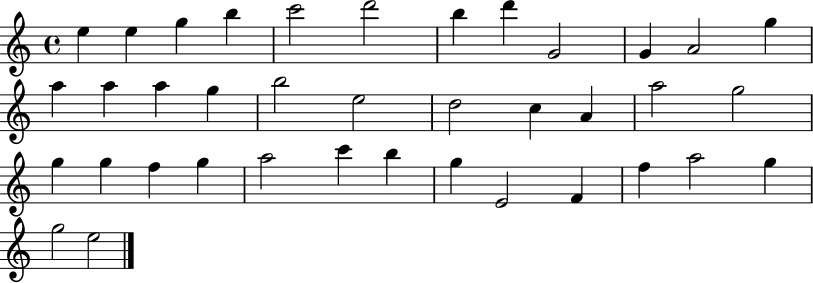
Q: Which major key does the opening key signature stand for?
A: C major